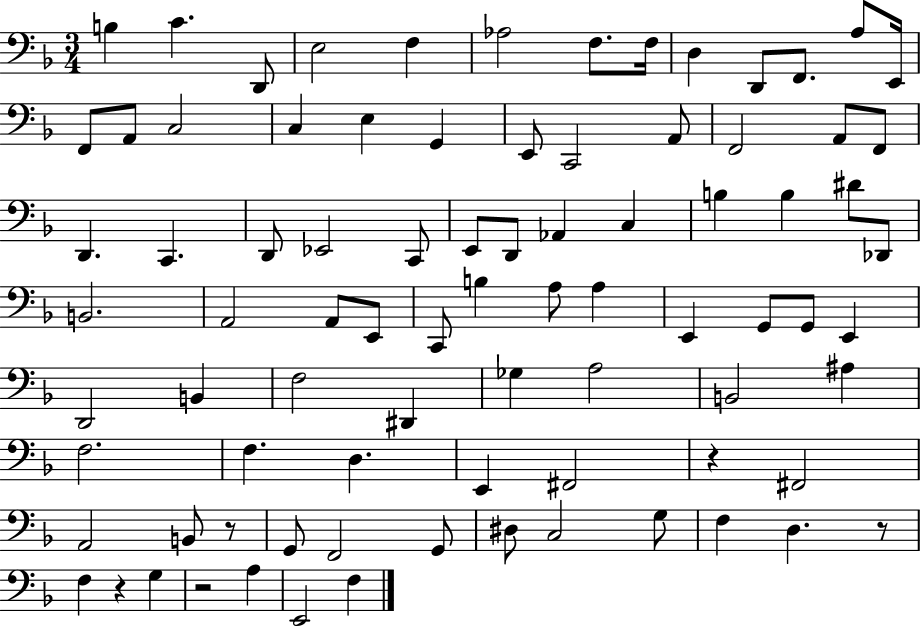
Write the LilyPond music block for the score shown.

{
  \clef bass
  \numericTimeSignature
  \time 3/4
  \key f \major
  b4 c'4. d,8 | e2 f4 | aes2 f8. f16 | d4 d,8 f,8. a8 e,16 | \break f,8 a,8 c2 | c4 e4 g,4 | e,8 c,2 a,8 | f,2 a,8 f,8 | \break d,4. c,4. | d,8 ees,2 c,8 | e,8 d,8 aes,4 c4 | b4 b4 dis'8 des,8 | \break b,2. | a,2 a,8 e,8 | c,8 b4 a8 a4 | e,4 g,8 g,8 e,4 | \break d,2 b,4 | f2 dis,4 | ges4 a2 | b,2 ais4 | \break f2. | f4. d4. | e,4 fis,2 | r4 fis,2 | \break a,2 b,8 r8 | g,8 f,2 g,8 | dis8 c2 g8 | f4 d4. r8 | \break f4 r4 g4 | r2 a4 | e,2 f4 | \bar "|."
}